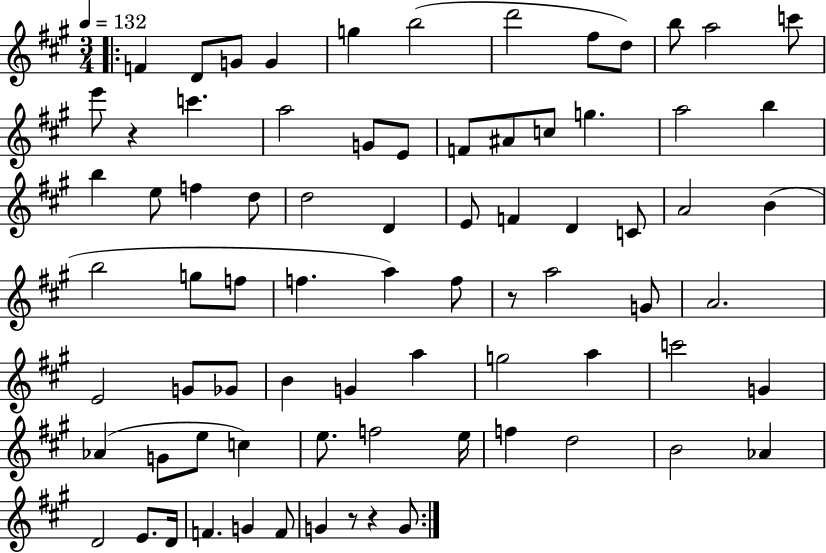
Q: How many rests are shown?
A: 4